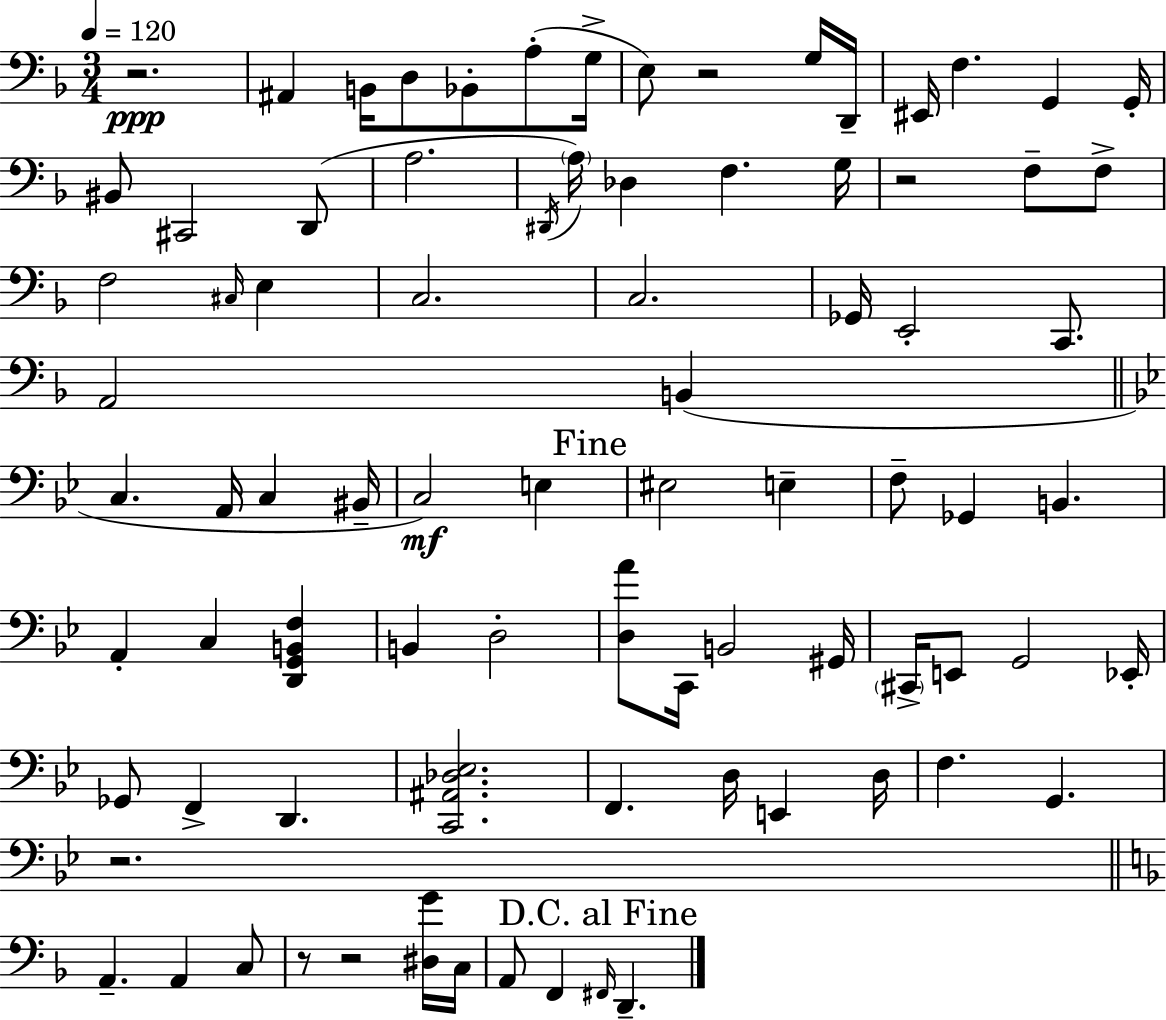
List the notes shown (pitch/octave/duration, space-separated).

R/h. A#2/q B2/s D3/e Bb2/e A3/e G3/s E3/e R/h G3/s D2/s E#2/s F3/q. G2/q G2/s B#2/e C#2/h D2/e A3/h. {D#2/s} A3/s Db3/q F3/q. G3/s R/h F3/e F3/e F3/h {C#3/s} E3/q C3/h. C3/h. Gb2/s E2/h C2/e. A2/h B2/q C3/q. A2/s C3/q B#2/s C3/h E3/q E#3/h E3/q F3/e Gb2/q B2/q. A2/q C3/q [D2,G2,B2,F3]/q B2/q D3/h [D3,A4]/e C2/s B2/h G#2/s C#2/s E2/e G2/h Eb2/s Gb2/e F2/q D2/q. [C2,A#2,Db3,Eb3]/h. F2/q. D3/s E2/q D3/s F3/q. G2/q. R/h. A2/q. A2/q C3/e R/e R/h [D#3,G4]/s C3/s A2/e F2/q {F#2/s} D2/q.